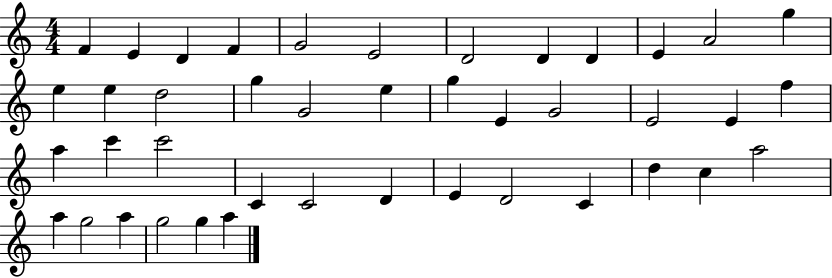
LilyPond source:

{
  \clef treble
  \numericTimeSignature
  \time 4/4
  \key c \major
  f'4 e'4 d'4 f'4 | g'2 e'2 | d'2 d'4 d'4 | e'4 a'2 g''4 | \break e''4 e''4 d''2 | g''4 g'2 e''4 | g''4 e'4 g'2 | e'2 e'4 f''4 | \break a''4 c'''4 c'''2 | c'4 c'2 d'4 | e'4 d'2 c'4 | d''4 c''4 a''2 | \break a''4 g''2 a''4 | g''2 g''4 a''4 | \bar "|."
}